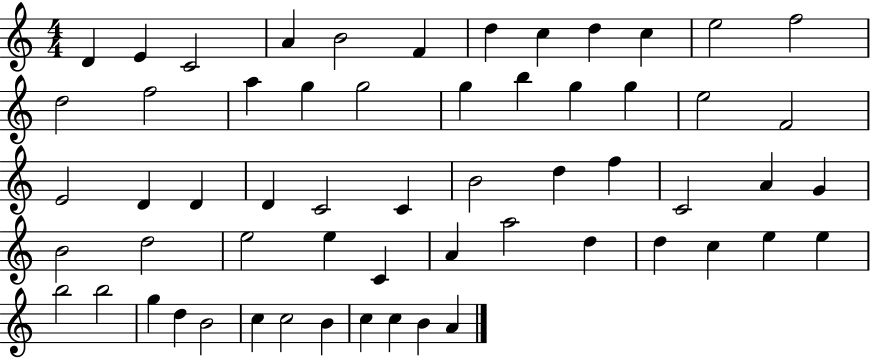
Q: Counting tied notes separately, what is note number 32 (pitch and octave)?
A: F5